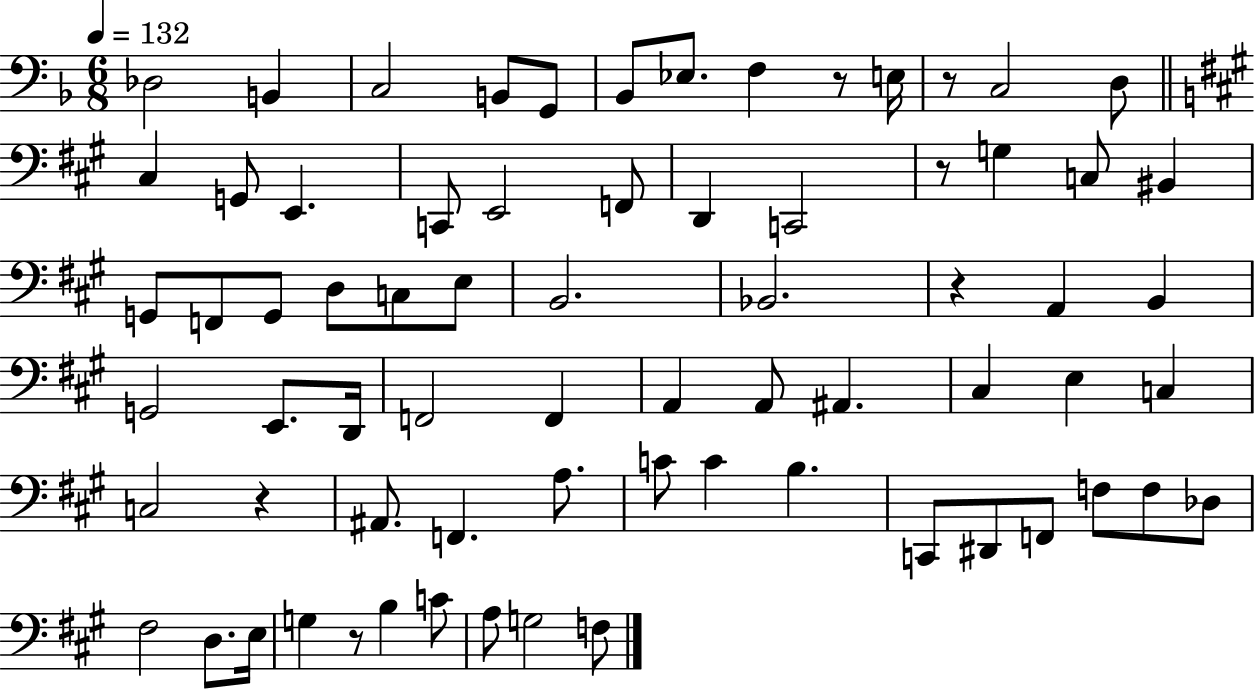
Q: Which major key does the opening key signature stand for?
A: F major